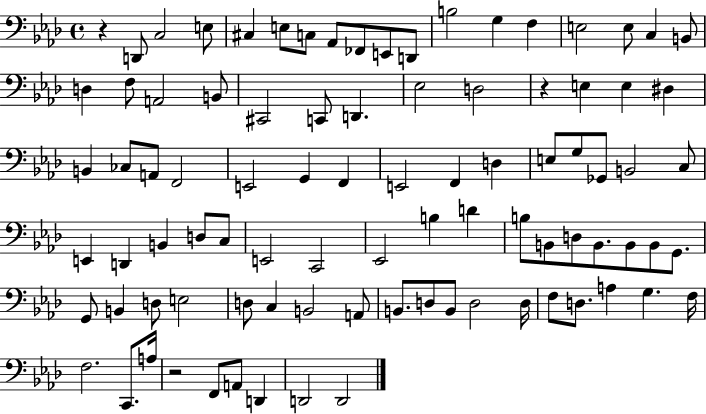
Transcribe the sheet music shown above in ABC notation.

X:1
T:
M:C
L:1/8
K:Ab clef=bass
z2 =D,, C,4 =E, | ^C,2 =E, =C, A,, _F,, =E,, =D,, | =B,4 G,2 F,2 | =E,4 =E, C,2 =B,, |
=D,2 F, =A,,4 =B,, | ^C,,4 =C,, =D,,3 | E,4 =D,4 | z2 =E,2 =E,2 ^D,2 |
=B,,2 _C, =A,, F,,4 | =E,,4 G,,2 F,,2 | =E,,4 F,,2 =D,2 | =E, G, _G,, =B,,4 C, |
=E,,2 =D,,2 =B,,2 =D, C, | =E,,4 C,,4 | E,,4 =B,2 =D2 | =B, =B,, =D, =B,,3/2 =B,, =B,, G,,3/2 |
G,, =B,,2 =D, =E,4 | =D, C,2 =B,,4 =A,, | =B,,3/2 =D, =B,, =D,4 =D,/2 | F, =D,3/2 =A,2 G,3 F,/2 |
F,6 C,,3/2 =A,/2 | z4 F,, =A,, =D,,2 | =D,,4 =D,,4 |]